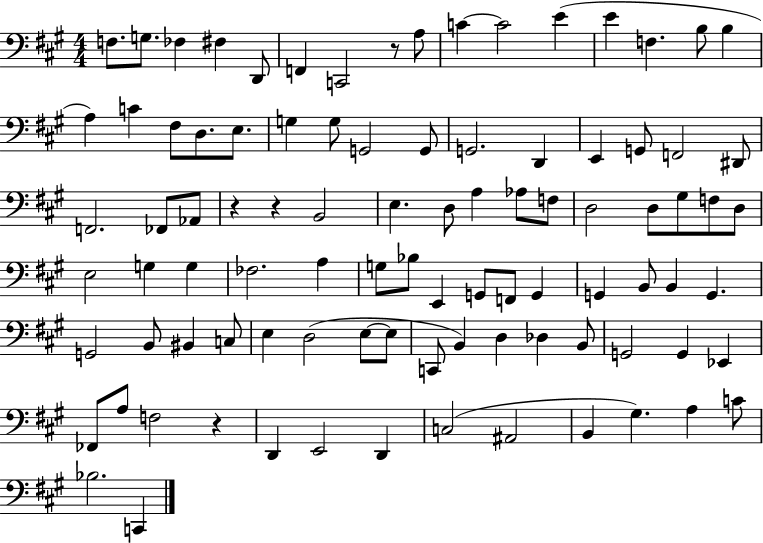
{
  \clef bass
  \numericTimeSignature
  \time 4/4
  \key a \major
  f8. g8. fes4 fis4 d,8 | f,4 c,2 r8 a8 | c'4~ c'2 e'4( | e'4 f4. b8 b4 | \break a4) c'4 fis8 d8. e8. | g4 g8 g,2 g,8 | g,2. d,4 | e,4 g,8 f,2 dis,8 | \break f,2. fes,8 aes,8 | r4 r4 b,2 | e4. d8 a4 aes8 f8 | d2 d8 gis8 f8 d8 | \break e2 g4 g4 | fes2. a4 | g8 bes8 e,4 g,8 f,8 g,4 | g,4 b,8 b,4 g,4. | \break g,2 b,8 bis,4 c8 | e4 d2( e8~ e8 | c,8 b,4) d4 des4 b,8 | g,2 g,4 ees,4 | \break fes,8 a8 f2 r4 | d,4 e,2 d,4 | c2( ais,2 | b,4 gis4.) a4 c'8 | \break bes2. c,4 | \bar "|."
}